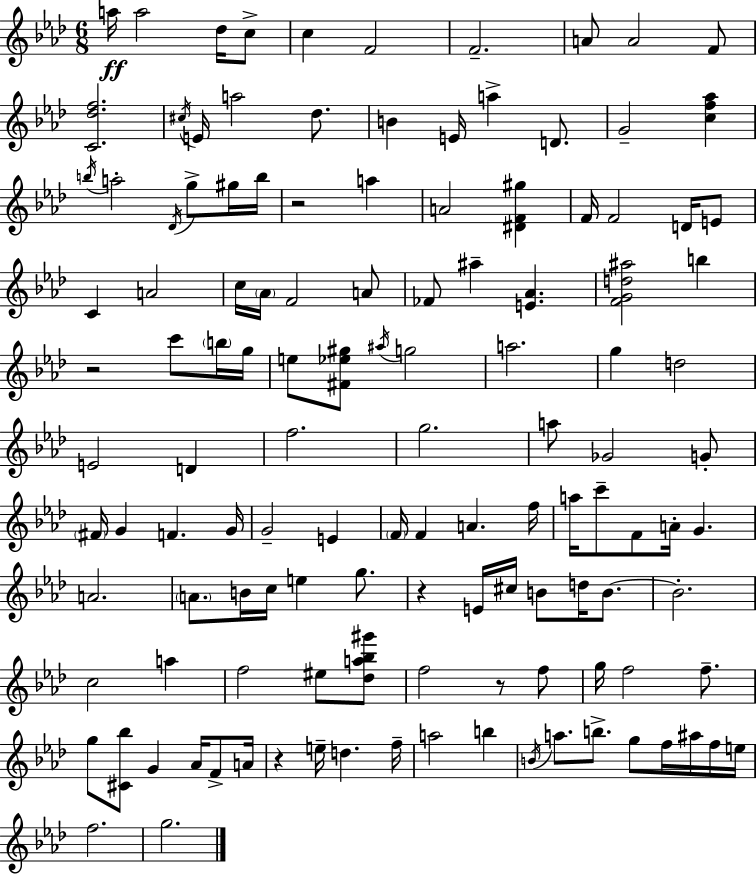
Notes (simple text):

A5/s A5/h Db5/s C5/e C5/q F4/h F4/h. A4/e A4/h F4/e [C4,Db5,F5]/h. {C#5/s} E4/s A5/h Db5/e. B4/q E4/s A5/q D4/e. G4/h [C5,F5,Ab5]/q {B5/s} A5/h {Db4/s} G5/e G#5/s B5/s R/h A5/q A4/h [D#4,F4,G#5]/q F4/s F4/h D4/s E4/e C4/q A4/h C5/s Ab4/s F4/h A4/e Fb4/e A#5/q [E4,Ab4]/q. [F4,G4,D5,A#5]/h B5/q R/h C6/e B5/s G5/s E5/e [F#4,Eb5,G#5]/e {A#5/s} G5/h A5/h. G5/q D5/h E4/h D4/q F5/h. G5/h. A5/e Gb4/h G4/e F#4/s G4/q F4/q. G4/s G4/h E4/q F4/s F4/q A4/q. F5/s A5/s C6/e F4/e A4/s G4/q. A4/h. A4/e. B4/s C5/s E5/q G5/e. R/q E4/s C#5/s B4/e D5/s B4/e. B4/h. C5/h A5/q F5/h E#5/e [Db5,A5,Bb5,G#6]/e F5/h R/e F5/e G5/s F5/h F5/e. G5/e [C#4,Bb5]/e G4/q Ab4/s F4/e A4/s R/q E5/s D5/q. F5/s A5/h B5/q {B4/s} A5/e. B5/e. G5/e F5/s A#5/s F5/s E5/s F5/h. G5/h.